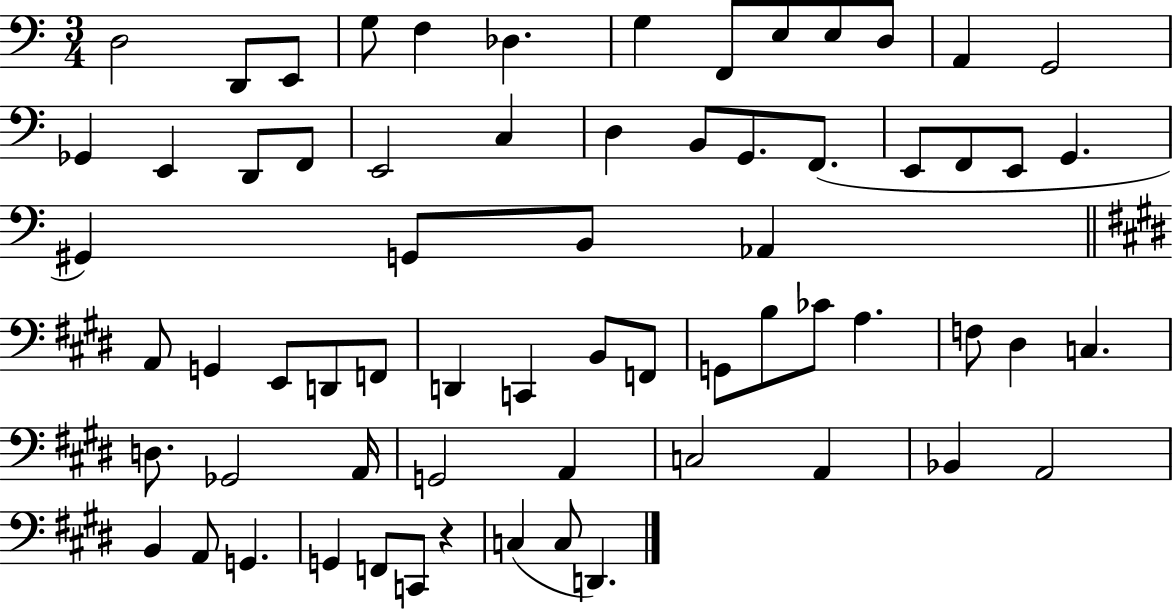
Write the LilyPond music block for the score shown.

{
  \clef bass
  \numericTimeSignature
  \time 3/4
  \key c \major
  d2 d,8 e,8 | g8 f4 des4. | g4 f,8 e8 e8 d8 | a,4 g,2 | \break ges,4 e,4 d,8 f,8 | e,2 c4 | d4 b,8 g,8. f,8.( | e,8 f,8 e,8 g,4. | \break gis,4) g,8 b,8 aes,4 | \bar "||" \break \key e \major a,8 g,4 e,8 d,8 f,8 | d,4 c,4 b,8 f,8 | g,8 b8 ces'8 a4. | f8 dis4 c4. | \break d8. ges,2 a,16 | g,2 a,4 | c2 a,4 | bes,4 a,2 | \break b,4 a,8 g,4. | g,4 f,8 c,8 r4 | c4( c8 d,4.) | \bar "|."
}